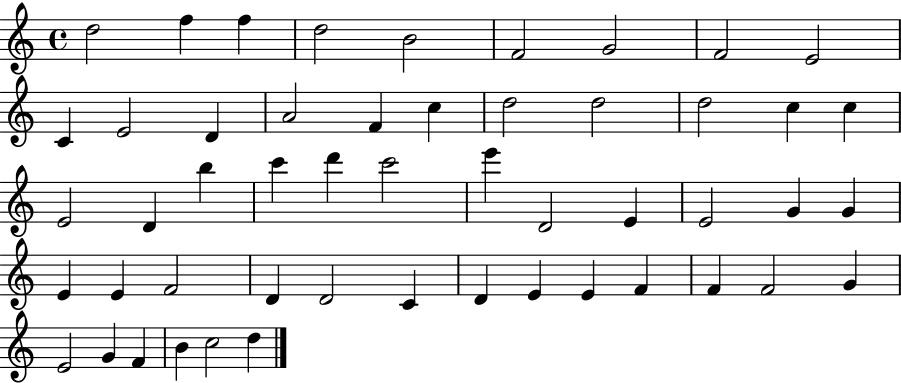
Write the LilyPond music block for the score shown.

{
  \clef treble
  \time 4/4
  \defaultTimeSignature
  \key c \major
  d''2 f''4 f''4 | d''2 b'2 | f'2 g'2 | f'2 e'2 | \break c'4 e'2 d'4 | a'2 f'4 c''4 | d''2 d''2 | d''2 c''4 c''4 | \break e'2 d'4 b''4 | c'''4 d'''4 c'''2 | e'''4 d'2 e'4 | e'2 g'4 g'4 | \break e'4 e'4 f'2 | d'4 d'2 c'4 | d'4 e'4 e'4 f'4 | f'4 f'2 g'4 | \break e'2 g'4 f'4 | b'4 c''2 d''4 | \bar "|."
}